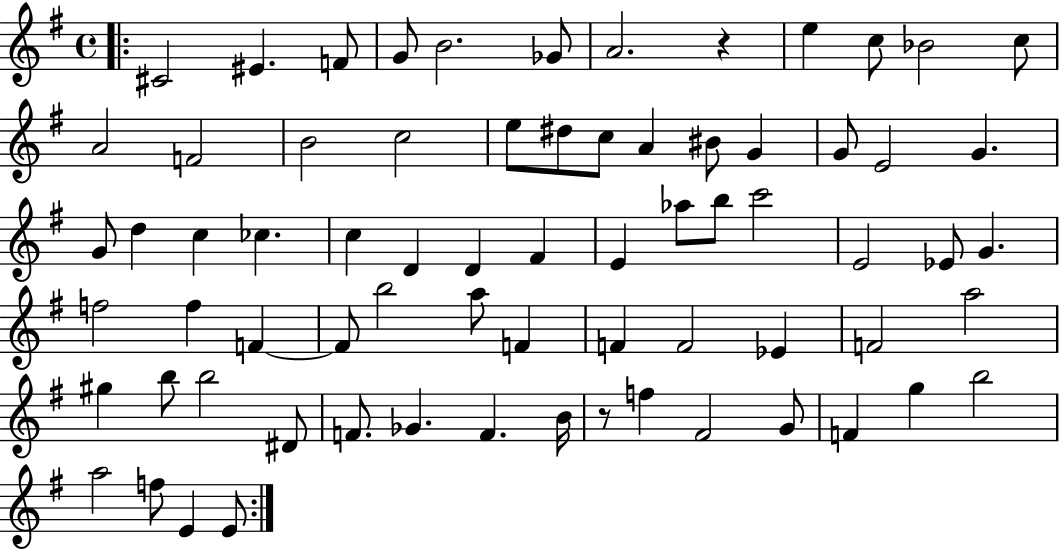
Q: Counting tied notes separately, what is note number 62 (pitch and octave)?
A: G4